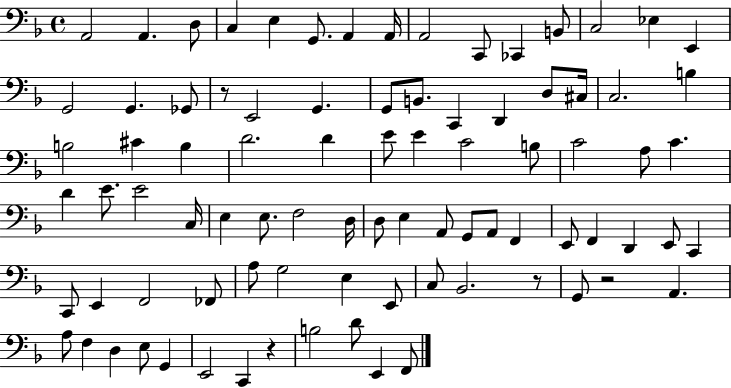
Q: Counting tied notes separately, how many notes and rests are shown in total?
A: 86